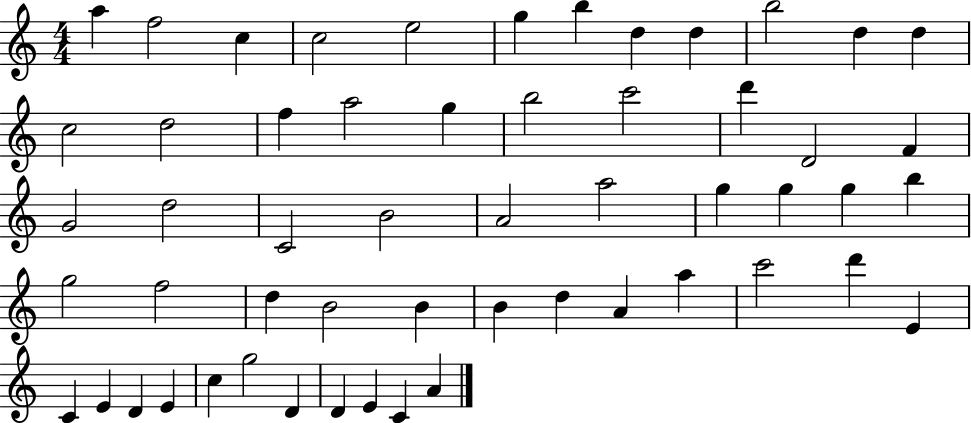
{
  \clef treble
  \numericTimeSignature
  \time 4/4
  \key c \major
  a''4 f''2 c''4 | c''2 e''2 | g''4 b''4 d''4 d''4 | b''2 d''4 d''4 | \break c''2 d''2 | f''4 a''2 g''4 | b''2 c'''2 | d'''4 d'2 f'4 | \break g'2 d''2 | c'2 b'2 | a'2 a''2 | g''4 g''4 g''4 b''4 | \break g''2 f''2 | d''4 b'2 b'4 | b'4 d''4 a'4 a''4 | c'''2 d'''4 e'4 | \break c'4 e'4 d'4 e'4 | c''4 g''2 d'4 | d'4 e'4 c'4 a'4 | \bar "|."
}